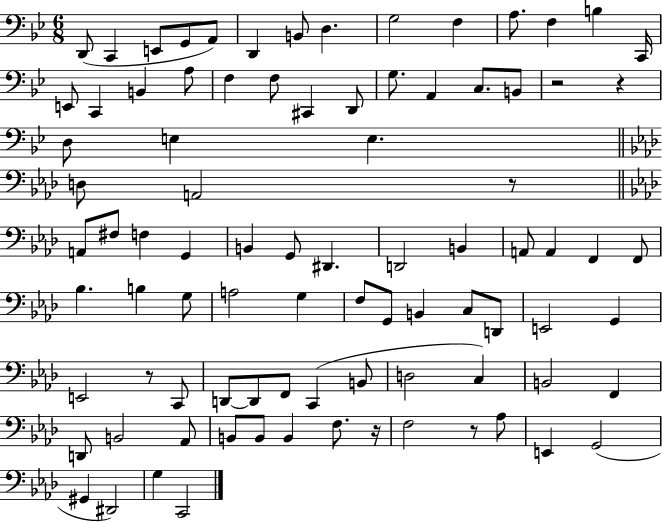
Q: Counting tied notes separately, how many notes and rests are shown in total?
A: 88